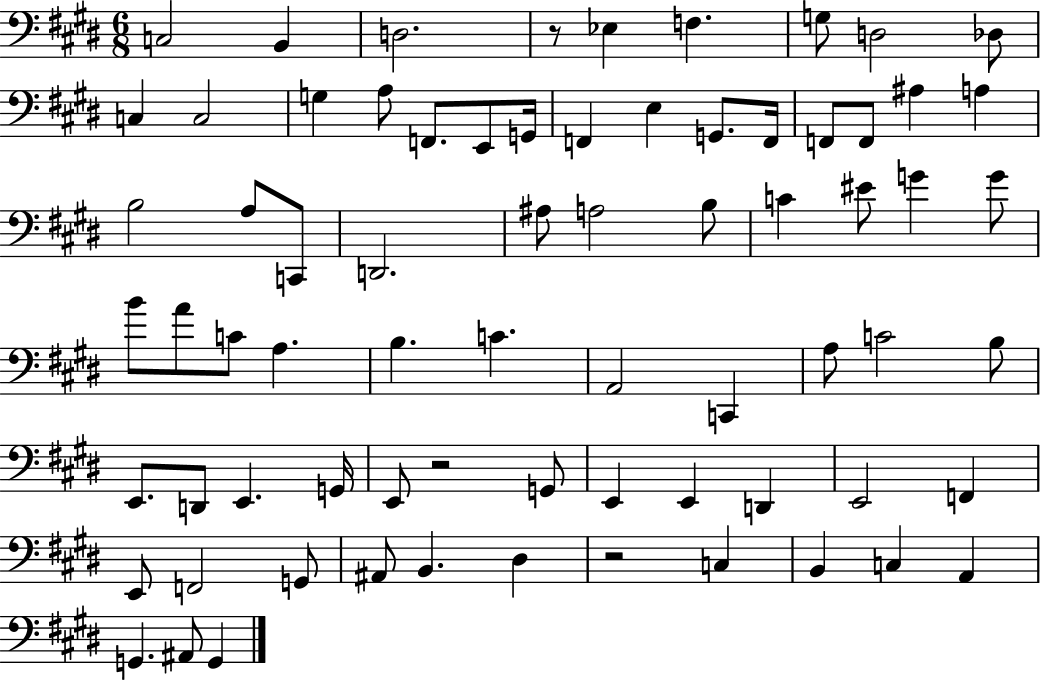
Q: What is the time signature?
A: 6/8